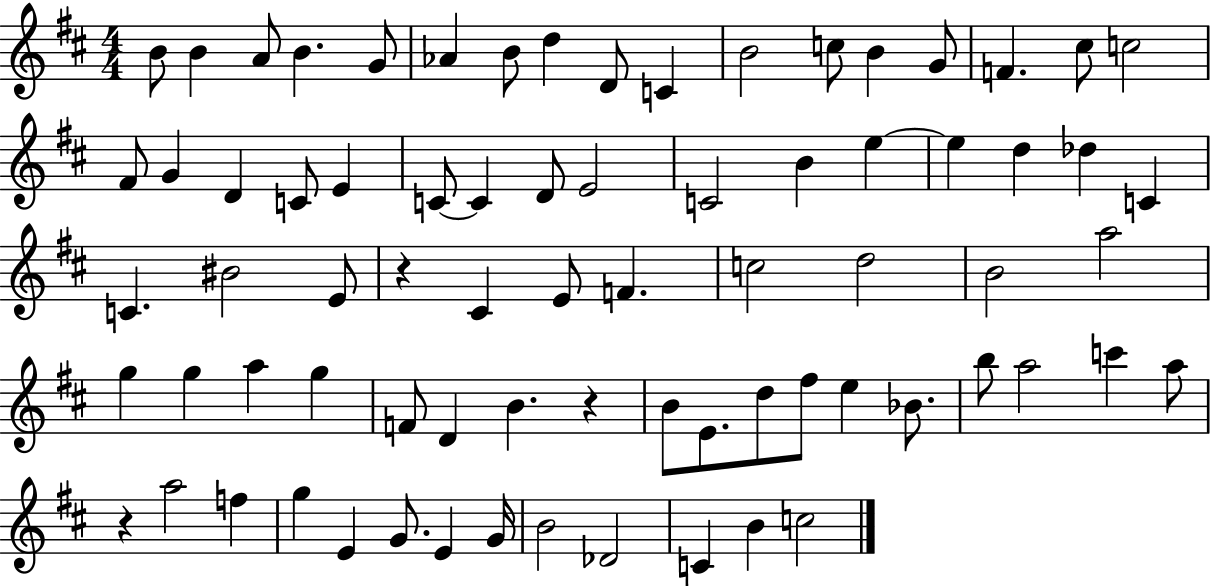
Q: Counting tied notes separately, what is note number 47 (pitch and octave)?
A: G5